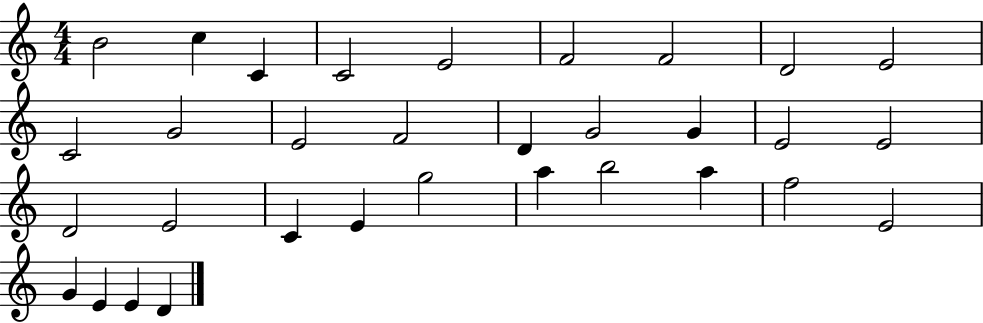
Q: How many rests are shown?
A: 0